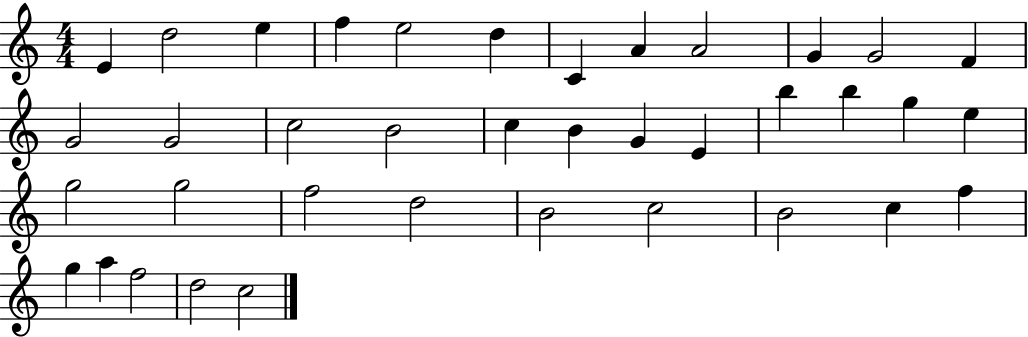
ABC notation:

X:1
T:
M:4/4
L:1/8
K:C
E2 d4 e2 | f2 e4 d2 | C2 A2 A4 | G2 G4 F2 |
G4 G4 | c4 B4 | c2 B2 G2 E2 | b2 b2 g2 e2 |
g4 g4 | f4 d4 | B4 c4 | B4 c2 f2 |
g2 a2 f4 | d4 c4 |]